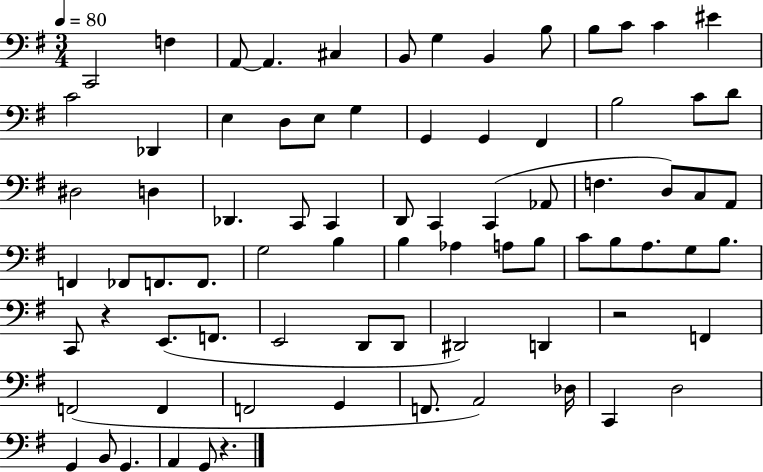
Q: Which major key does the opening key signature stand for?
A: G major